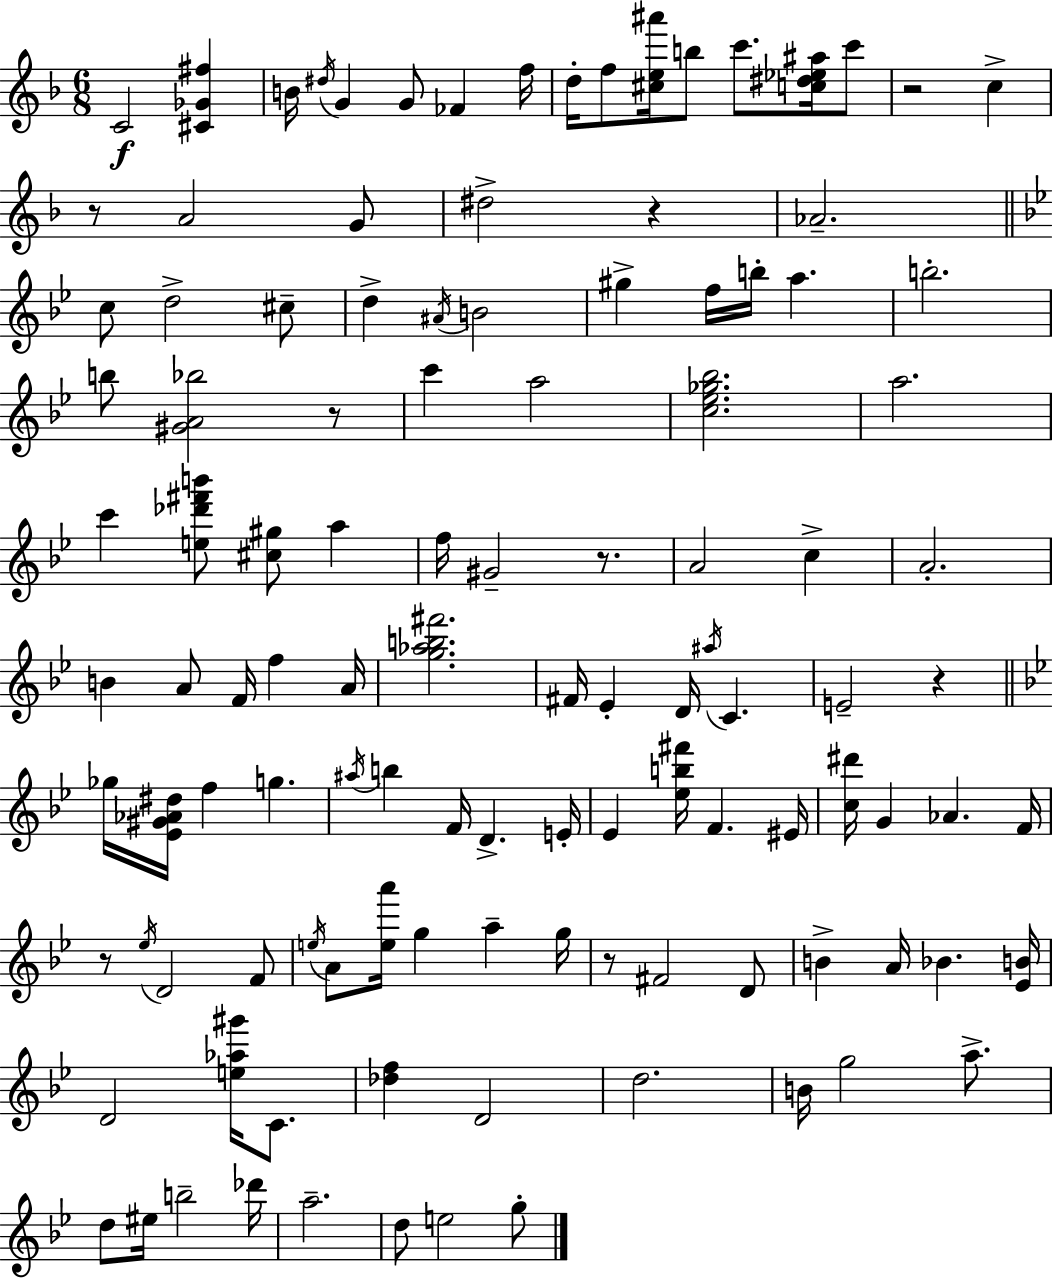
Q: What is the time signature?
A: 6/8